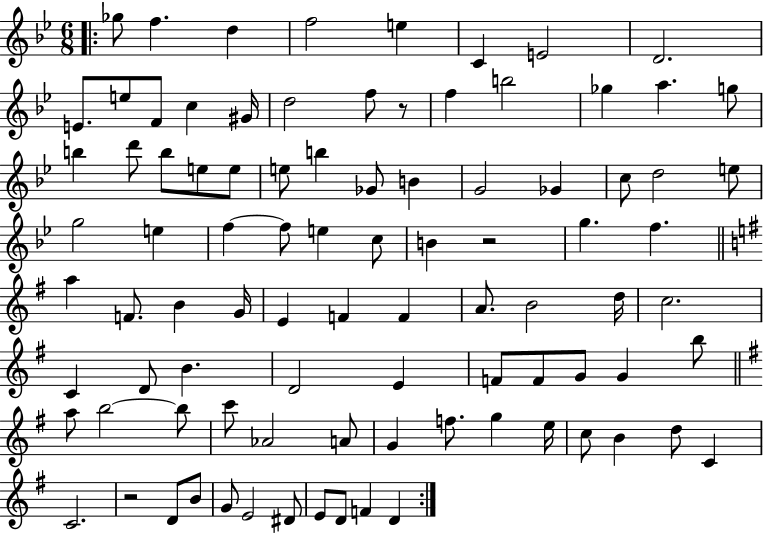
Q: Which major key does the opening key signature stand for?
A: Bb major